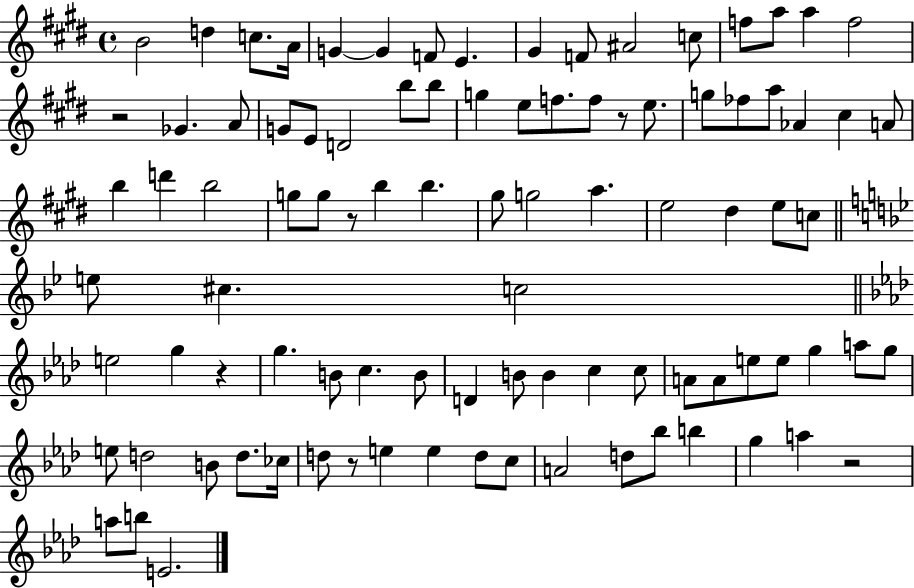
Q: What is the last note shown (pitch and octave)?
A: E4